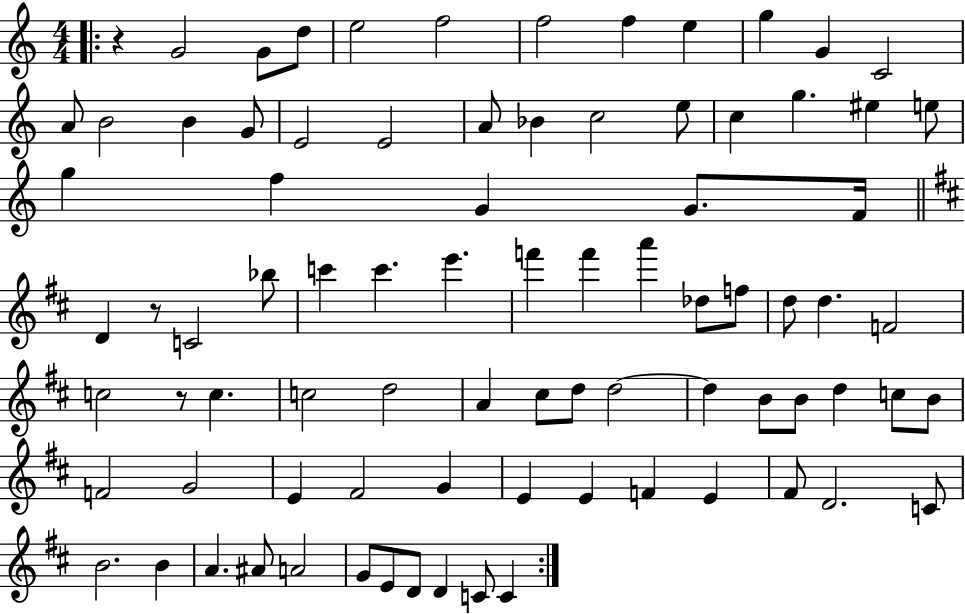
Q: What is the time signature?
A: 4/4